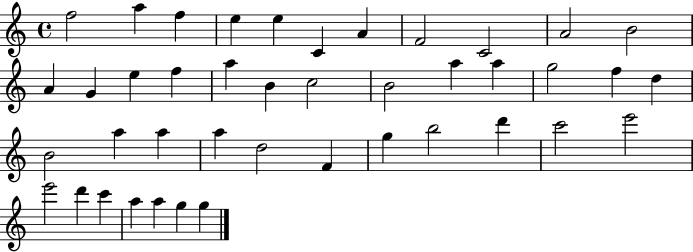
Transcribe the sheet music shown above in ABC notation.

X:1
T:
M:C
L:1/8
K:C
f4 a2 f2 | e2 e2 C2 A2 | F4 C4 | A4 B4 |
A2 G2 e2 f2 | a2 B2 c4 | B4 a2 a2 | g4 f2 d2 |
B4 a2 a2 | a2 d4 F2 | g2 b4 d'2 | c'4 e'4 |
e'4 d'2 c'2 | a2 a2 g2 g2 |]